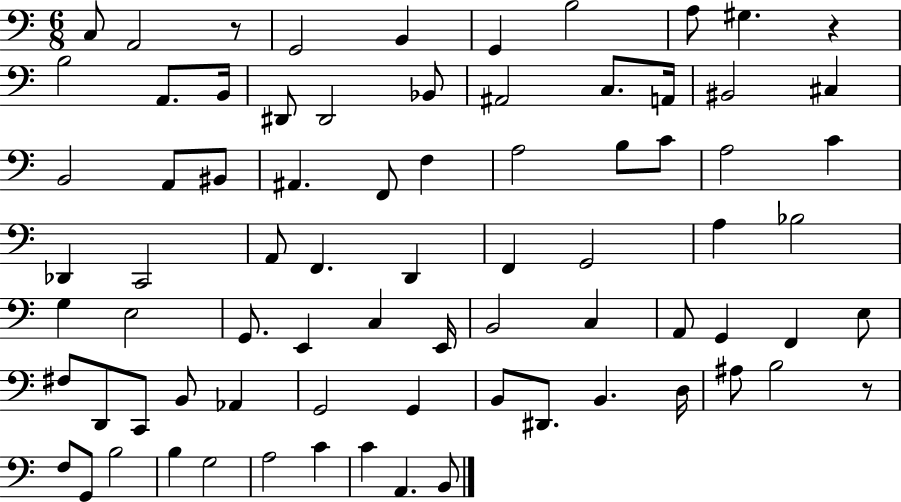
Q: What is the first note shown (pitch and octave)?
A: C3